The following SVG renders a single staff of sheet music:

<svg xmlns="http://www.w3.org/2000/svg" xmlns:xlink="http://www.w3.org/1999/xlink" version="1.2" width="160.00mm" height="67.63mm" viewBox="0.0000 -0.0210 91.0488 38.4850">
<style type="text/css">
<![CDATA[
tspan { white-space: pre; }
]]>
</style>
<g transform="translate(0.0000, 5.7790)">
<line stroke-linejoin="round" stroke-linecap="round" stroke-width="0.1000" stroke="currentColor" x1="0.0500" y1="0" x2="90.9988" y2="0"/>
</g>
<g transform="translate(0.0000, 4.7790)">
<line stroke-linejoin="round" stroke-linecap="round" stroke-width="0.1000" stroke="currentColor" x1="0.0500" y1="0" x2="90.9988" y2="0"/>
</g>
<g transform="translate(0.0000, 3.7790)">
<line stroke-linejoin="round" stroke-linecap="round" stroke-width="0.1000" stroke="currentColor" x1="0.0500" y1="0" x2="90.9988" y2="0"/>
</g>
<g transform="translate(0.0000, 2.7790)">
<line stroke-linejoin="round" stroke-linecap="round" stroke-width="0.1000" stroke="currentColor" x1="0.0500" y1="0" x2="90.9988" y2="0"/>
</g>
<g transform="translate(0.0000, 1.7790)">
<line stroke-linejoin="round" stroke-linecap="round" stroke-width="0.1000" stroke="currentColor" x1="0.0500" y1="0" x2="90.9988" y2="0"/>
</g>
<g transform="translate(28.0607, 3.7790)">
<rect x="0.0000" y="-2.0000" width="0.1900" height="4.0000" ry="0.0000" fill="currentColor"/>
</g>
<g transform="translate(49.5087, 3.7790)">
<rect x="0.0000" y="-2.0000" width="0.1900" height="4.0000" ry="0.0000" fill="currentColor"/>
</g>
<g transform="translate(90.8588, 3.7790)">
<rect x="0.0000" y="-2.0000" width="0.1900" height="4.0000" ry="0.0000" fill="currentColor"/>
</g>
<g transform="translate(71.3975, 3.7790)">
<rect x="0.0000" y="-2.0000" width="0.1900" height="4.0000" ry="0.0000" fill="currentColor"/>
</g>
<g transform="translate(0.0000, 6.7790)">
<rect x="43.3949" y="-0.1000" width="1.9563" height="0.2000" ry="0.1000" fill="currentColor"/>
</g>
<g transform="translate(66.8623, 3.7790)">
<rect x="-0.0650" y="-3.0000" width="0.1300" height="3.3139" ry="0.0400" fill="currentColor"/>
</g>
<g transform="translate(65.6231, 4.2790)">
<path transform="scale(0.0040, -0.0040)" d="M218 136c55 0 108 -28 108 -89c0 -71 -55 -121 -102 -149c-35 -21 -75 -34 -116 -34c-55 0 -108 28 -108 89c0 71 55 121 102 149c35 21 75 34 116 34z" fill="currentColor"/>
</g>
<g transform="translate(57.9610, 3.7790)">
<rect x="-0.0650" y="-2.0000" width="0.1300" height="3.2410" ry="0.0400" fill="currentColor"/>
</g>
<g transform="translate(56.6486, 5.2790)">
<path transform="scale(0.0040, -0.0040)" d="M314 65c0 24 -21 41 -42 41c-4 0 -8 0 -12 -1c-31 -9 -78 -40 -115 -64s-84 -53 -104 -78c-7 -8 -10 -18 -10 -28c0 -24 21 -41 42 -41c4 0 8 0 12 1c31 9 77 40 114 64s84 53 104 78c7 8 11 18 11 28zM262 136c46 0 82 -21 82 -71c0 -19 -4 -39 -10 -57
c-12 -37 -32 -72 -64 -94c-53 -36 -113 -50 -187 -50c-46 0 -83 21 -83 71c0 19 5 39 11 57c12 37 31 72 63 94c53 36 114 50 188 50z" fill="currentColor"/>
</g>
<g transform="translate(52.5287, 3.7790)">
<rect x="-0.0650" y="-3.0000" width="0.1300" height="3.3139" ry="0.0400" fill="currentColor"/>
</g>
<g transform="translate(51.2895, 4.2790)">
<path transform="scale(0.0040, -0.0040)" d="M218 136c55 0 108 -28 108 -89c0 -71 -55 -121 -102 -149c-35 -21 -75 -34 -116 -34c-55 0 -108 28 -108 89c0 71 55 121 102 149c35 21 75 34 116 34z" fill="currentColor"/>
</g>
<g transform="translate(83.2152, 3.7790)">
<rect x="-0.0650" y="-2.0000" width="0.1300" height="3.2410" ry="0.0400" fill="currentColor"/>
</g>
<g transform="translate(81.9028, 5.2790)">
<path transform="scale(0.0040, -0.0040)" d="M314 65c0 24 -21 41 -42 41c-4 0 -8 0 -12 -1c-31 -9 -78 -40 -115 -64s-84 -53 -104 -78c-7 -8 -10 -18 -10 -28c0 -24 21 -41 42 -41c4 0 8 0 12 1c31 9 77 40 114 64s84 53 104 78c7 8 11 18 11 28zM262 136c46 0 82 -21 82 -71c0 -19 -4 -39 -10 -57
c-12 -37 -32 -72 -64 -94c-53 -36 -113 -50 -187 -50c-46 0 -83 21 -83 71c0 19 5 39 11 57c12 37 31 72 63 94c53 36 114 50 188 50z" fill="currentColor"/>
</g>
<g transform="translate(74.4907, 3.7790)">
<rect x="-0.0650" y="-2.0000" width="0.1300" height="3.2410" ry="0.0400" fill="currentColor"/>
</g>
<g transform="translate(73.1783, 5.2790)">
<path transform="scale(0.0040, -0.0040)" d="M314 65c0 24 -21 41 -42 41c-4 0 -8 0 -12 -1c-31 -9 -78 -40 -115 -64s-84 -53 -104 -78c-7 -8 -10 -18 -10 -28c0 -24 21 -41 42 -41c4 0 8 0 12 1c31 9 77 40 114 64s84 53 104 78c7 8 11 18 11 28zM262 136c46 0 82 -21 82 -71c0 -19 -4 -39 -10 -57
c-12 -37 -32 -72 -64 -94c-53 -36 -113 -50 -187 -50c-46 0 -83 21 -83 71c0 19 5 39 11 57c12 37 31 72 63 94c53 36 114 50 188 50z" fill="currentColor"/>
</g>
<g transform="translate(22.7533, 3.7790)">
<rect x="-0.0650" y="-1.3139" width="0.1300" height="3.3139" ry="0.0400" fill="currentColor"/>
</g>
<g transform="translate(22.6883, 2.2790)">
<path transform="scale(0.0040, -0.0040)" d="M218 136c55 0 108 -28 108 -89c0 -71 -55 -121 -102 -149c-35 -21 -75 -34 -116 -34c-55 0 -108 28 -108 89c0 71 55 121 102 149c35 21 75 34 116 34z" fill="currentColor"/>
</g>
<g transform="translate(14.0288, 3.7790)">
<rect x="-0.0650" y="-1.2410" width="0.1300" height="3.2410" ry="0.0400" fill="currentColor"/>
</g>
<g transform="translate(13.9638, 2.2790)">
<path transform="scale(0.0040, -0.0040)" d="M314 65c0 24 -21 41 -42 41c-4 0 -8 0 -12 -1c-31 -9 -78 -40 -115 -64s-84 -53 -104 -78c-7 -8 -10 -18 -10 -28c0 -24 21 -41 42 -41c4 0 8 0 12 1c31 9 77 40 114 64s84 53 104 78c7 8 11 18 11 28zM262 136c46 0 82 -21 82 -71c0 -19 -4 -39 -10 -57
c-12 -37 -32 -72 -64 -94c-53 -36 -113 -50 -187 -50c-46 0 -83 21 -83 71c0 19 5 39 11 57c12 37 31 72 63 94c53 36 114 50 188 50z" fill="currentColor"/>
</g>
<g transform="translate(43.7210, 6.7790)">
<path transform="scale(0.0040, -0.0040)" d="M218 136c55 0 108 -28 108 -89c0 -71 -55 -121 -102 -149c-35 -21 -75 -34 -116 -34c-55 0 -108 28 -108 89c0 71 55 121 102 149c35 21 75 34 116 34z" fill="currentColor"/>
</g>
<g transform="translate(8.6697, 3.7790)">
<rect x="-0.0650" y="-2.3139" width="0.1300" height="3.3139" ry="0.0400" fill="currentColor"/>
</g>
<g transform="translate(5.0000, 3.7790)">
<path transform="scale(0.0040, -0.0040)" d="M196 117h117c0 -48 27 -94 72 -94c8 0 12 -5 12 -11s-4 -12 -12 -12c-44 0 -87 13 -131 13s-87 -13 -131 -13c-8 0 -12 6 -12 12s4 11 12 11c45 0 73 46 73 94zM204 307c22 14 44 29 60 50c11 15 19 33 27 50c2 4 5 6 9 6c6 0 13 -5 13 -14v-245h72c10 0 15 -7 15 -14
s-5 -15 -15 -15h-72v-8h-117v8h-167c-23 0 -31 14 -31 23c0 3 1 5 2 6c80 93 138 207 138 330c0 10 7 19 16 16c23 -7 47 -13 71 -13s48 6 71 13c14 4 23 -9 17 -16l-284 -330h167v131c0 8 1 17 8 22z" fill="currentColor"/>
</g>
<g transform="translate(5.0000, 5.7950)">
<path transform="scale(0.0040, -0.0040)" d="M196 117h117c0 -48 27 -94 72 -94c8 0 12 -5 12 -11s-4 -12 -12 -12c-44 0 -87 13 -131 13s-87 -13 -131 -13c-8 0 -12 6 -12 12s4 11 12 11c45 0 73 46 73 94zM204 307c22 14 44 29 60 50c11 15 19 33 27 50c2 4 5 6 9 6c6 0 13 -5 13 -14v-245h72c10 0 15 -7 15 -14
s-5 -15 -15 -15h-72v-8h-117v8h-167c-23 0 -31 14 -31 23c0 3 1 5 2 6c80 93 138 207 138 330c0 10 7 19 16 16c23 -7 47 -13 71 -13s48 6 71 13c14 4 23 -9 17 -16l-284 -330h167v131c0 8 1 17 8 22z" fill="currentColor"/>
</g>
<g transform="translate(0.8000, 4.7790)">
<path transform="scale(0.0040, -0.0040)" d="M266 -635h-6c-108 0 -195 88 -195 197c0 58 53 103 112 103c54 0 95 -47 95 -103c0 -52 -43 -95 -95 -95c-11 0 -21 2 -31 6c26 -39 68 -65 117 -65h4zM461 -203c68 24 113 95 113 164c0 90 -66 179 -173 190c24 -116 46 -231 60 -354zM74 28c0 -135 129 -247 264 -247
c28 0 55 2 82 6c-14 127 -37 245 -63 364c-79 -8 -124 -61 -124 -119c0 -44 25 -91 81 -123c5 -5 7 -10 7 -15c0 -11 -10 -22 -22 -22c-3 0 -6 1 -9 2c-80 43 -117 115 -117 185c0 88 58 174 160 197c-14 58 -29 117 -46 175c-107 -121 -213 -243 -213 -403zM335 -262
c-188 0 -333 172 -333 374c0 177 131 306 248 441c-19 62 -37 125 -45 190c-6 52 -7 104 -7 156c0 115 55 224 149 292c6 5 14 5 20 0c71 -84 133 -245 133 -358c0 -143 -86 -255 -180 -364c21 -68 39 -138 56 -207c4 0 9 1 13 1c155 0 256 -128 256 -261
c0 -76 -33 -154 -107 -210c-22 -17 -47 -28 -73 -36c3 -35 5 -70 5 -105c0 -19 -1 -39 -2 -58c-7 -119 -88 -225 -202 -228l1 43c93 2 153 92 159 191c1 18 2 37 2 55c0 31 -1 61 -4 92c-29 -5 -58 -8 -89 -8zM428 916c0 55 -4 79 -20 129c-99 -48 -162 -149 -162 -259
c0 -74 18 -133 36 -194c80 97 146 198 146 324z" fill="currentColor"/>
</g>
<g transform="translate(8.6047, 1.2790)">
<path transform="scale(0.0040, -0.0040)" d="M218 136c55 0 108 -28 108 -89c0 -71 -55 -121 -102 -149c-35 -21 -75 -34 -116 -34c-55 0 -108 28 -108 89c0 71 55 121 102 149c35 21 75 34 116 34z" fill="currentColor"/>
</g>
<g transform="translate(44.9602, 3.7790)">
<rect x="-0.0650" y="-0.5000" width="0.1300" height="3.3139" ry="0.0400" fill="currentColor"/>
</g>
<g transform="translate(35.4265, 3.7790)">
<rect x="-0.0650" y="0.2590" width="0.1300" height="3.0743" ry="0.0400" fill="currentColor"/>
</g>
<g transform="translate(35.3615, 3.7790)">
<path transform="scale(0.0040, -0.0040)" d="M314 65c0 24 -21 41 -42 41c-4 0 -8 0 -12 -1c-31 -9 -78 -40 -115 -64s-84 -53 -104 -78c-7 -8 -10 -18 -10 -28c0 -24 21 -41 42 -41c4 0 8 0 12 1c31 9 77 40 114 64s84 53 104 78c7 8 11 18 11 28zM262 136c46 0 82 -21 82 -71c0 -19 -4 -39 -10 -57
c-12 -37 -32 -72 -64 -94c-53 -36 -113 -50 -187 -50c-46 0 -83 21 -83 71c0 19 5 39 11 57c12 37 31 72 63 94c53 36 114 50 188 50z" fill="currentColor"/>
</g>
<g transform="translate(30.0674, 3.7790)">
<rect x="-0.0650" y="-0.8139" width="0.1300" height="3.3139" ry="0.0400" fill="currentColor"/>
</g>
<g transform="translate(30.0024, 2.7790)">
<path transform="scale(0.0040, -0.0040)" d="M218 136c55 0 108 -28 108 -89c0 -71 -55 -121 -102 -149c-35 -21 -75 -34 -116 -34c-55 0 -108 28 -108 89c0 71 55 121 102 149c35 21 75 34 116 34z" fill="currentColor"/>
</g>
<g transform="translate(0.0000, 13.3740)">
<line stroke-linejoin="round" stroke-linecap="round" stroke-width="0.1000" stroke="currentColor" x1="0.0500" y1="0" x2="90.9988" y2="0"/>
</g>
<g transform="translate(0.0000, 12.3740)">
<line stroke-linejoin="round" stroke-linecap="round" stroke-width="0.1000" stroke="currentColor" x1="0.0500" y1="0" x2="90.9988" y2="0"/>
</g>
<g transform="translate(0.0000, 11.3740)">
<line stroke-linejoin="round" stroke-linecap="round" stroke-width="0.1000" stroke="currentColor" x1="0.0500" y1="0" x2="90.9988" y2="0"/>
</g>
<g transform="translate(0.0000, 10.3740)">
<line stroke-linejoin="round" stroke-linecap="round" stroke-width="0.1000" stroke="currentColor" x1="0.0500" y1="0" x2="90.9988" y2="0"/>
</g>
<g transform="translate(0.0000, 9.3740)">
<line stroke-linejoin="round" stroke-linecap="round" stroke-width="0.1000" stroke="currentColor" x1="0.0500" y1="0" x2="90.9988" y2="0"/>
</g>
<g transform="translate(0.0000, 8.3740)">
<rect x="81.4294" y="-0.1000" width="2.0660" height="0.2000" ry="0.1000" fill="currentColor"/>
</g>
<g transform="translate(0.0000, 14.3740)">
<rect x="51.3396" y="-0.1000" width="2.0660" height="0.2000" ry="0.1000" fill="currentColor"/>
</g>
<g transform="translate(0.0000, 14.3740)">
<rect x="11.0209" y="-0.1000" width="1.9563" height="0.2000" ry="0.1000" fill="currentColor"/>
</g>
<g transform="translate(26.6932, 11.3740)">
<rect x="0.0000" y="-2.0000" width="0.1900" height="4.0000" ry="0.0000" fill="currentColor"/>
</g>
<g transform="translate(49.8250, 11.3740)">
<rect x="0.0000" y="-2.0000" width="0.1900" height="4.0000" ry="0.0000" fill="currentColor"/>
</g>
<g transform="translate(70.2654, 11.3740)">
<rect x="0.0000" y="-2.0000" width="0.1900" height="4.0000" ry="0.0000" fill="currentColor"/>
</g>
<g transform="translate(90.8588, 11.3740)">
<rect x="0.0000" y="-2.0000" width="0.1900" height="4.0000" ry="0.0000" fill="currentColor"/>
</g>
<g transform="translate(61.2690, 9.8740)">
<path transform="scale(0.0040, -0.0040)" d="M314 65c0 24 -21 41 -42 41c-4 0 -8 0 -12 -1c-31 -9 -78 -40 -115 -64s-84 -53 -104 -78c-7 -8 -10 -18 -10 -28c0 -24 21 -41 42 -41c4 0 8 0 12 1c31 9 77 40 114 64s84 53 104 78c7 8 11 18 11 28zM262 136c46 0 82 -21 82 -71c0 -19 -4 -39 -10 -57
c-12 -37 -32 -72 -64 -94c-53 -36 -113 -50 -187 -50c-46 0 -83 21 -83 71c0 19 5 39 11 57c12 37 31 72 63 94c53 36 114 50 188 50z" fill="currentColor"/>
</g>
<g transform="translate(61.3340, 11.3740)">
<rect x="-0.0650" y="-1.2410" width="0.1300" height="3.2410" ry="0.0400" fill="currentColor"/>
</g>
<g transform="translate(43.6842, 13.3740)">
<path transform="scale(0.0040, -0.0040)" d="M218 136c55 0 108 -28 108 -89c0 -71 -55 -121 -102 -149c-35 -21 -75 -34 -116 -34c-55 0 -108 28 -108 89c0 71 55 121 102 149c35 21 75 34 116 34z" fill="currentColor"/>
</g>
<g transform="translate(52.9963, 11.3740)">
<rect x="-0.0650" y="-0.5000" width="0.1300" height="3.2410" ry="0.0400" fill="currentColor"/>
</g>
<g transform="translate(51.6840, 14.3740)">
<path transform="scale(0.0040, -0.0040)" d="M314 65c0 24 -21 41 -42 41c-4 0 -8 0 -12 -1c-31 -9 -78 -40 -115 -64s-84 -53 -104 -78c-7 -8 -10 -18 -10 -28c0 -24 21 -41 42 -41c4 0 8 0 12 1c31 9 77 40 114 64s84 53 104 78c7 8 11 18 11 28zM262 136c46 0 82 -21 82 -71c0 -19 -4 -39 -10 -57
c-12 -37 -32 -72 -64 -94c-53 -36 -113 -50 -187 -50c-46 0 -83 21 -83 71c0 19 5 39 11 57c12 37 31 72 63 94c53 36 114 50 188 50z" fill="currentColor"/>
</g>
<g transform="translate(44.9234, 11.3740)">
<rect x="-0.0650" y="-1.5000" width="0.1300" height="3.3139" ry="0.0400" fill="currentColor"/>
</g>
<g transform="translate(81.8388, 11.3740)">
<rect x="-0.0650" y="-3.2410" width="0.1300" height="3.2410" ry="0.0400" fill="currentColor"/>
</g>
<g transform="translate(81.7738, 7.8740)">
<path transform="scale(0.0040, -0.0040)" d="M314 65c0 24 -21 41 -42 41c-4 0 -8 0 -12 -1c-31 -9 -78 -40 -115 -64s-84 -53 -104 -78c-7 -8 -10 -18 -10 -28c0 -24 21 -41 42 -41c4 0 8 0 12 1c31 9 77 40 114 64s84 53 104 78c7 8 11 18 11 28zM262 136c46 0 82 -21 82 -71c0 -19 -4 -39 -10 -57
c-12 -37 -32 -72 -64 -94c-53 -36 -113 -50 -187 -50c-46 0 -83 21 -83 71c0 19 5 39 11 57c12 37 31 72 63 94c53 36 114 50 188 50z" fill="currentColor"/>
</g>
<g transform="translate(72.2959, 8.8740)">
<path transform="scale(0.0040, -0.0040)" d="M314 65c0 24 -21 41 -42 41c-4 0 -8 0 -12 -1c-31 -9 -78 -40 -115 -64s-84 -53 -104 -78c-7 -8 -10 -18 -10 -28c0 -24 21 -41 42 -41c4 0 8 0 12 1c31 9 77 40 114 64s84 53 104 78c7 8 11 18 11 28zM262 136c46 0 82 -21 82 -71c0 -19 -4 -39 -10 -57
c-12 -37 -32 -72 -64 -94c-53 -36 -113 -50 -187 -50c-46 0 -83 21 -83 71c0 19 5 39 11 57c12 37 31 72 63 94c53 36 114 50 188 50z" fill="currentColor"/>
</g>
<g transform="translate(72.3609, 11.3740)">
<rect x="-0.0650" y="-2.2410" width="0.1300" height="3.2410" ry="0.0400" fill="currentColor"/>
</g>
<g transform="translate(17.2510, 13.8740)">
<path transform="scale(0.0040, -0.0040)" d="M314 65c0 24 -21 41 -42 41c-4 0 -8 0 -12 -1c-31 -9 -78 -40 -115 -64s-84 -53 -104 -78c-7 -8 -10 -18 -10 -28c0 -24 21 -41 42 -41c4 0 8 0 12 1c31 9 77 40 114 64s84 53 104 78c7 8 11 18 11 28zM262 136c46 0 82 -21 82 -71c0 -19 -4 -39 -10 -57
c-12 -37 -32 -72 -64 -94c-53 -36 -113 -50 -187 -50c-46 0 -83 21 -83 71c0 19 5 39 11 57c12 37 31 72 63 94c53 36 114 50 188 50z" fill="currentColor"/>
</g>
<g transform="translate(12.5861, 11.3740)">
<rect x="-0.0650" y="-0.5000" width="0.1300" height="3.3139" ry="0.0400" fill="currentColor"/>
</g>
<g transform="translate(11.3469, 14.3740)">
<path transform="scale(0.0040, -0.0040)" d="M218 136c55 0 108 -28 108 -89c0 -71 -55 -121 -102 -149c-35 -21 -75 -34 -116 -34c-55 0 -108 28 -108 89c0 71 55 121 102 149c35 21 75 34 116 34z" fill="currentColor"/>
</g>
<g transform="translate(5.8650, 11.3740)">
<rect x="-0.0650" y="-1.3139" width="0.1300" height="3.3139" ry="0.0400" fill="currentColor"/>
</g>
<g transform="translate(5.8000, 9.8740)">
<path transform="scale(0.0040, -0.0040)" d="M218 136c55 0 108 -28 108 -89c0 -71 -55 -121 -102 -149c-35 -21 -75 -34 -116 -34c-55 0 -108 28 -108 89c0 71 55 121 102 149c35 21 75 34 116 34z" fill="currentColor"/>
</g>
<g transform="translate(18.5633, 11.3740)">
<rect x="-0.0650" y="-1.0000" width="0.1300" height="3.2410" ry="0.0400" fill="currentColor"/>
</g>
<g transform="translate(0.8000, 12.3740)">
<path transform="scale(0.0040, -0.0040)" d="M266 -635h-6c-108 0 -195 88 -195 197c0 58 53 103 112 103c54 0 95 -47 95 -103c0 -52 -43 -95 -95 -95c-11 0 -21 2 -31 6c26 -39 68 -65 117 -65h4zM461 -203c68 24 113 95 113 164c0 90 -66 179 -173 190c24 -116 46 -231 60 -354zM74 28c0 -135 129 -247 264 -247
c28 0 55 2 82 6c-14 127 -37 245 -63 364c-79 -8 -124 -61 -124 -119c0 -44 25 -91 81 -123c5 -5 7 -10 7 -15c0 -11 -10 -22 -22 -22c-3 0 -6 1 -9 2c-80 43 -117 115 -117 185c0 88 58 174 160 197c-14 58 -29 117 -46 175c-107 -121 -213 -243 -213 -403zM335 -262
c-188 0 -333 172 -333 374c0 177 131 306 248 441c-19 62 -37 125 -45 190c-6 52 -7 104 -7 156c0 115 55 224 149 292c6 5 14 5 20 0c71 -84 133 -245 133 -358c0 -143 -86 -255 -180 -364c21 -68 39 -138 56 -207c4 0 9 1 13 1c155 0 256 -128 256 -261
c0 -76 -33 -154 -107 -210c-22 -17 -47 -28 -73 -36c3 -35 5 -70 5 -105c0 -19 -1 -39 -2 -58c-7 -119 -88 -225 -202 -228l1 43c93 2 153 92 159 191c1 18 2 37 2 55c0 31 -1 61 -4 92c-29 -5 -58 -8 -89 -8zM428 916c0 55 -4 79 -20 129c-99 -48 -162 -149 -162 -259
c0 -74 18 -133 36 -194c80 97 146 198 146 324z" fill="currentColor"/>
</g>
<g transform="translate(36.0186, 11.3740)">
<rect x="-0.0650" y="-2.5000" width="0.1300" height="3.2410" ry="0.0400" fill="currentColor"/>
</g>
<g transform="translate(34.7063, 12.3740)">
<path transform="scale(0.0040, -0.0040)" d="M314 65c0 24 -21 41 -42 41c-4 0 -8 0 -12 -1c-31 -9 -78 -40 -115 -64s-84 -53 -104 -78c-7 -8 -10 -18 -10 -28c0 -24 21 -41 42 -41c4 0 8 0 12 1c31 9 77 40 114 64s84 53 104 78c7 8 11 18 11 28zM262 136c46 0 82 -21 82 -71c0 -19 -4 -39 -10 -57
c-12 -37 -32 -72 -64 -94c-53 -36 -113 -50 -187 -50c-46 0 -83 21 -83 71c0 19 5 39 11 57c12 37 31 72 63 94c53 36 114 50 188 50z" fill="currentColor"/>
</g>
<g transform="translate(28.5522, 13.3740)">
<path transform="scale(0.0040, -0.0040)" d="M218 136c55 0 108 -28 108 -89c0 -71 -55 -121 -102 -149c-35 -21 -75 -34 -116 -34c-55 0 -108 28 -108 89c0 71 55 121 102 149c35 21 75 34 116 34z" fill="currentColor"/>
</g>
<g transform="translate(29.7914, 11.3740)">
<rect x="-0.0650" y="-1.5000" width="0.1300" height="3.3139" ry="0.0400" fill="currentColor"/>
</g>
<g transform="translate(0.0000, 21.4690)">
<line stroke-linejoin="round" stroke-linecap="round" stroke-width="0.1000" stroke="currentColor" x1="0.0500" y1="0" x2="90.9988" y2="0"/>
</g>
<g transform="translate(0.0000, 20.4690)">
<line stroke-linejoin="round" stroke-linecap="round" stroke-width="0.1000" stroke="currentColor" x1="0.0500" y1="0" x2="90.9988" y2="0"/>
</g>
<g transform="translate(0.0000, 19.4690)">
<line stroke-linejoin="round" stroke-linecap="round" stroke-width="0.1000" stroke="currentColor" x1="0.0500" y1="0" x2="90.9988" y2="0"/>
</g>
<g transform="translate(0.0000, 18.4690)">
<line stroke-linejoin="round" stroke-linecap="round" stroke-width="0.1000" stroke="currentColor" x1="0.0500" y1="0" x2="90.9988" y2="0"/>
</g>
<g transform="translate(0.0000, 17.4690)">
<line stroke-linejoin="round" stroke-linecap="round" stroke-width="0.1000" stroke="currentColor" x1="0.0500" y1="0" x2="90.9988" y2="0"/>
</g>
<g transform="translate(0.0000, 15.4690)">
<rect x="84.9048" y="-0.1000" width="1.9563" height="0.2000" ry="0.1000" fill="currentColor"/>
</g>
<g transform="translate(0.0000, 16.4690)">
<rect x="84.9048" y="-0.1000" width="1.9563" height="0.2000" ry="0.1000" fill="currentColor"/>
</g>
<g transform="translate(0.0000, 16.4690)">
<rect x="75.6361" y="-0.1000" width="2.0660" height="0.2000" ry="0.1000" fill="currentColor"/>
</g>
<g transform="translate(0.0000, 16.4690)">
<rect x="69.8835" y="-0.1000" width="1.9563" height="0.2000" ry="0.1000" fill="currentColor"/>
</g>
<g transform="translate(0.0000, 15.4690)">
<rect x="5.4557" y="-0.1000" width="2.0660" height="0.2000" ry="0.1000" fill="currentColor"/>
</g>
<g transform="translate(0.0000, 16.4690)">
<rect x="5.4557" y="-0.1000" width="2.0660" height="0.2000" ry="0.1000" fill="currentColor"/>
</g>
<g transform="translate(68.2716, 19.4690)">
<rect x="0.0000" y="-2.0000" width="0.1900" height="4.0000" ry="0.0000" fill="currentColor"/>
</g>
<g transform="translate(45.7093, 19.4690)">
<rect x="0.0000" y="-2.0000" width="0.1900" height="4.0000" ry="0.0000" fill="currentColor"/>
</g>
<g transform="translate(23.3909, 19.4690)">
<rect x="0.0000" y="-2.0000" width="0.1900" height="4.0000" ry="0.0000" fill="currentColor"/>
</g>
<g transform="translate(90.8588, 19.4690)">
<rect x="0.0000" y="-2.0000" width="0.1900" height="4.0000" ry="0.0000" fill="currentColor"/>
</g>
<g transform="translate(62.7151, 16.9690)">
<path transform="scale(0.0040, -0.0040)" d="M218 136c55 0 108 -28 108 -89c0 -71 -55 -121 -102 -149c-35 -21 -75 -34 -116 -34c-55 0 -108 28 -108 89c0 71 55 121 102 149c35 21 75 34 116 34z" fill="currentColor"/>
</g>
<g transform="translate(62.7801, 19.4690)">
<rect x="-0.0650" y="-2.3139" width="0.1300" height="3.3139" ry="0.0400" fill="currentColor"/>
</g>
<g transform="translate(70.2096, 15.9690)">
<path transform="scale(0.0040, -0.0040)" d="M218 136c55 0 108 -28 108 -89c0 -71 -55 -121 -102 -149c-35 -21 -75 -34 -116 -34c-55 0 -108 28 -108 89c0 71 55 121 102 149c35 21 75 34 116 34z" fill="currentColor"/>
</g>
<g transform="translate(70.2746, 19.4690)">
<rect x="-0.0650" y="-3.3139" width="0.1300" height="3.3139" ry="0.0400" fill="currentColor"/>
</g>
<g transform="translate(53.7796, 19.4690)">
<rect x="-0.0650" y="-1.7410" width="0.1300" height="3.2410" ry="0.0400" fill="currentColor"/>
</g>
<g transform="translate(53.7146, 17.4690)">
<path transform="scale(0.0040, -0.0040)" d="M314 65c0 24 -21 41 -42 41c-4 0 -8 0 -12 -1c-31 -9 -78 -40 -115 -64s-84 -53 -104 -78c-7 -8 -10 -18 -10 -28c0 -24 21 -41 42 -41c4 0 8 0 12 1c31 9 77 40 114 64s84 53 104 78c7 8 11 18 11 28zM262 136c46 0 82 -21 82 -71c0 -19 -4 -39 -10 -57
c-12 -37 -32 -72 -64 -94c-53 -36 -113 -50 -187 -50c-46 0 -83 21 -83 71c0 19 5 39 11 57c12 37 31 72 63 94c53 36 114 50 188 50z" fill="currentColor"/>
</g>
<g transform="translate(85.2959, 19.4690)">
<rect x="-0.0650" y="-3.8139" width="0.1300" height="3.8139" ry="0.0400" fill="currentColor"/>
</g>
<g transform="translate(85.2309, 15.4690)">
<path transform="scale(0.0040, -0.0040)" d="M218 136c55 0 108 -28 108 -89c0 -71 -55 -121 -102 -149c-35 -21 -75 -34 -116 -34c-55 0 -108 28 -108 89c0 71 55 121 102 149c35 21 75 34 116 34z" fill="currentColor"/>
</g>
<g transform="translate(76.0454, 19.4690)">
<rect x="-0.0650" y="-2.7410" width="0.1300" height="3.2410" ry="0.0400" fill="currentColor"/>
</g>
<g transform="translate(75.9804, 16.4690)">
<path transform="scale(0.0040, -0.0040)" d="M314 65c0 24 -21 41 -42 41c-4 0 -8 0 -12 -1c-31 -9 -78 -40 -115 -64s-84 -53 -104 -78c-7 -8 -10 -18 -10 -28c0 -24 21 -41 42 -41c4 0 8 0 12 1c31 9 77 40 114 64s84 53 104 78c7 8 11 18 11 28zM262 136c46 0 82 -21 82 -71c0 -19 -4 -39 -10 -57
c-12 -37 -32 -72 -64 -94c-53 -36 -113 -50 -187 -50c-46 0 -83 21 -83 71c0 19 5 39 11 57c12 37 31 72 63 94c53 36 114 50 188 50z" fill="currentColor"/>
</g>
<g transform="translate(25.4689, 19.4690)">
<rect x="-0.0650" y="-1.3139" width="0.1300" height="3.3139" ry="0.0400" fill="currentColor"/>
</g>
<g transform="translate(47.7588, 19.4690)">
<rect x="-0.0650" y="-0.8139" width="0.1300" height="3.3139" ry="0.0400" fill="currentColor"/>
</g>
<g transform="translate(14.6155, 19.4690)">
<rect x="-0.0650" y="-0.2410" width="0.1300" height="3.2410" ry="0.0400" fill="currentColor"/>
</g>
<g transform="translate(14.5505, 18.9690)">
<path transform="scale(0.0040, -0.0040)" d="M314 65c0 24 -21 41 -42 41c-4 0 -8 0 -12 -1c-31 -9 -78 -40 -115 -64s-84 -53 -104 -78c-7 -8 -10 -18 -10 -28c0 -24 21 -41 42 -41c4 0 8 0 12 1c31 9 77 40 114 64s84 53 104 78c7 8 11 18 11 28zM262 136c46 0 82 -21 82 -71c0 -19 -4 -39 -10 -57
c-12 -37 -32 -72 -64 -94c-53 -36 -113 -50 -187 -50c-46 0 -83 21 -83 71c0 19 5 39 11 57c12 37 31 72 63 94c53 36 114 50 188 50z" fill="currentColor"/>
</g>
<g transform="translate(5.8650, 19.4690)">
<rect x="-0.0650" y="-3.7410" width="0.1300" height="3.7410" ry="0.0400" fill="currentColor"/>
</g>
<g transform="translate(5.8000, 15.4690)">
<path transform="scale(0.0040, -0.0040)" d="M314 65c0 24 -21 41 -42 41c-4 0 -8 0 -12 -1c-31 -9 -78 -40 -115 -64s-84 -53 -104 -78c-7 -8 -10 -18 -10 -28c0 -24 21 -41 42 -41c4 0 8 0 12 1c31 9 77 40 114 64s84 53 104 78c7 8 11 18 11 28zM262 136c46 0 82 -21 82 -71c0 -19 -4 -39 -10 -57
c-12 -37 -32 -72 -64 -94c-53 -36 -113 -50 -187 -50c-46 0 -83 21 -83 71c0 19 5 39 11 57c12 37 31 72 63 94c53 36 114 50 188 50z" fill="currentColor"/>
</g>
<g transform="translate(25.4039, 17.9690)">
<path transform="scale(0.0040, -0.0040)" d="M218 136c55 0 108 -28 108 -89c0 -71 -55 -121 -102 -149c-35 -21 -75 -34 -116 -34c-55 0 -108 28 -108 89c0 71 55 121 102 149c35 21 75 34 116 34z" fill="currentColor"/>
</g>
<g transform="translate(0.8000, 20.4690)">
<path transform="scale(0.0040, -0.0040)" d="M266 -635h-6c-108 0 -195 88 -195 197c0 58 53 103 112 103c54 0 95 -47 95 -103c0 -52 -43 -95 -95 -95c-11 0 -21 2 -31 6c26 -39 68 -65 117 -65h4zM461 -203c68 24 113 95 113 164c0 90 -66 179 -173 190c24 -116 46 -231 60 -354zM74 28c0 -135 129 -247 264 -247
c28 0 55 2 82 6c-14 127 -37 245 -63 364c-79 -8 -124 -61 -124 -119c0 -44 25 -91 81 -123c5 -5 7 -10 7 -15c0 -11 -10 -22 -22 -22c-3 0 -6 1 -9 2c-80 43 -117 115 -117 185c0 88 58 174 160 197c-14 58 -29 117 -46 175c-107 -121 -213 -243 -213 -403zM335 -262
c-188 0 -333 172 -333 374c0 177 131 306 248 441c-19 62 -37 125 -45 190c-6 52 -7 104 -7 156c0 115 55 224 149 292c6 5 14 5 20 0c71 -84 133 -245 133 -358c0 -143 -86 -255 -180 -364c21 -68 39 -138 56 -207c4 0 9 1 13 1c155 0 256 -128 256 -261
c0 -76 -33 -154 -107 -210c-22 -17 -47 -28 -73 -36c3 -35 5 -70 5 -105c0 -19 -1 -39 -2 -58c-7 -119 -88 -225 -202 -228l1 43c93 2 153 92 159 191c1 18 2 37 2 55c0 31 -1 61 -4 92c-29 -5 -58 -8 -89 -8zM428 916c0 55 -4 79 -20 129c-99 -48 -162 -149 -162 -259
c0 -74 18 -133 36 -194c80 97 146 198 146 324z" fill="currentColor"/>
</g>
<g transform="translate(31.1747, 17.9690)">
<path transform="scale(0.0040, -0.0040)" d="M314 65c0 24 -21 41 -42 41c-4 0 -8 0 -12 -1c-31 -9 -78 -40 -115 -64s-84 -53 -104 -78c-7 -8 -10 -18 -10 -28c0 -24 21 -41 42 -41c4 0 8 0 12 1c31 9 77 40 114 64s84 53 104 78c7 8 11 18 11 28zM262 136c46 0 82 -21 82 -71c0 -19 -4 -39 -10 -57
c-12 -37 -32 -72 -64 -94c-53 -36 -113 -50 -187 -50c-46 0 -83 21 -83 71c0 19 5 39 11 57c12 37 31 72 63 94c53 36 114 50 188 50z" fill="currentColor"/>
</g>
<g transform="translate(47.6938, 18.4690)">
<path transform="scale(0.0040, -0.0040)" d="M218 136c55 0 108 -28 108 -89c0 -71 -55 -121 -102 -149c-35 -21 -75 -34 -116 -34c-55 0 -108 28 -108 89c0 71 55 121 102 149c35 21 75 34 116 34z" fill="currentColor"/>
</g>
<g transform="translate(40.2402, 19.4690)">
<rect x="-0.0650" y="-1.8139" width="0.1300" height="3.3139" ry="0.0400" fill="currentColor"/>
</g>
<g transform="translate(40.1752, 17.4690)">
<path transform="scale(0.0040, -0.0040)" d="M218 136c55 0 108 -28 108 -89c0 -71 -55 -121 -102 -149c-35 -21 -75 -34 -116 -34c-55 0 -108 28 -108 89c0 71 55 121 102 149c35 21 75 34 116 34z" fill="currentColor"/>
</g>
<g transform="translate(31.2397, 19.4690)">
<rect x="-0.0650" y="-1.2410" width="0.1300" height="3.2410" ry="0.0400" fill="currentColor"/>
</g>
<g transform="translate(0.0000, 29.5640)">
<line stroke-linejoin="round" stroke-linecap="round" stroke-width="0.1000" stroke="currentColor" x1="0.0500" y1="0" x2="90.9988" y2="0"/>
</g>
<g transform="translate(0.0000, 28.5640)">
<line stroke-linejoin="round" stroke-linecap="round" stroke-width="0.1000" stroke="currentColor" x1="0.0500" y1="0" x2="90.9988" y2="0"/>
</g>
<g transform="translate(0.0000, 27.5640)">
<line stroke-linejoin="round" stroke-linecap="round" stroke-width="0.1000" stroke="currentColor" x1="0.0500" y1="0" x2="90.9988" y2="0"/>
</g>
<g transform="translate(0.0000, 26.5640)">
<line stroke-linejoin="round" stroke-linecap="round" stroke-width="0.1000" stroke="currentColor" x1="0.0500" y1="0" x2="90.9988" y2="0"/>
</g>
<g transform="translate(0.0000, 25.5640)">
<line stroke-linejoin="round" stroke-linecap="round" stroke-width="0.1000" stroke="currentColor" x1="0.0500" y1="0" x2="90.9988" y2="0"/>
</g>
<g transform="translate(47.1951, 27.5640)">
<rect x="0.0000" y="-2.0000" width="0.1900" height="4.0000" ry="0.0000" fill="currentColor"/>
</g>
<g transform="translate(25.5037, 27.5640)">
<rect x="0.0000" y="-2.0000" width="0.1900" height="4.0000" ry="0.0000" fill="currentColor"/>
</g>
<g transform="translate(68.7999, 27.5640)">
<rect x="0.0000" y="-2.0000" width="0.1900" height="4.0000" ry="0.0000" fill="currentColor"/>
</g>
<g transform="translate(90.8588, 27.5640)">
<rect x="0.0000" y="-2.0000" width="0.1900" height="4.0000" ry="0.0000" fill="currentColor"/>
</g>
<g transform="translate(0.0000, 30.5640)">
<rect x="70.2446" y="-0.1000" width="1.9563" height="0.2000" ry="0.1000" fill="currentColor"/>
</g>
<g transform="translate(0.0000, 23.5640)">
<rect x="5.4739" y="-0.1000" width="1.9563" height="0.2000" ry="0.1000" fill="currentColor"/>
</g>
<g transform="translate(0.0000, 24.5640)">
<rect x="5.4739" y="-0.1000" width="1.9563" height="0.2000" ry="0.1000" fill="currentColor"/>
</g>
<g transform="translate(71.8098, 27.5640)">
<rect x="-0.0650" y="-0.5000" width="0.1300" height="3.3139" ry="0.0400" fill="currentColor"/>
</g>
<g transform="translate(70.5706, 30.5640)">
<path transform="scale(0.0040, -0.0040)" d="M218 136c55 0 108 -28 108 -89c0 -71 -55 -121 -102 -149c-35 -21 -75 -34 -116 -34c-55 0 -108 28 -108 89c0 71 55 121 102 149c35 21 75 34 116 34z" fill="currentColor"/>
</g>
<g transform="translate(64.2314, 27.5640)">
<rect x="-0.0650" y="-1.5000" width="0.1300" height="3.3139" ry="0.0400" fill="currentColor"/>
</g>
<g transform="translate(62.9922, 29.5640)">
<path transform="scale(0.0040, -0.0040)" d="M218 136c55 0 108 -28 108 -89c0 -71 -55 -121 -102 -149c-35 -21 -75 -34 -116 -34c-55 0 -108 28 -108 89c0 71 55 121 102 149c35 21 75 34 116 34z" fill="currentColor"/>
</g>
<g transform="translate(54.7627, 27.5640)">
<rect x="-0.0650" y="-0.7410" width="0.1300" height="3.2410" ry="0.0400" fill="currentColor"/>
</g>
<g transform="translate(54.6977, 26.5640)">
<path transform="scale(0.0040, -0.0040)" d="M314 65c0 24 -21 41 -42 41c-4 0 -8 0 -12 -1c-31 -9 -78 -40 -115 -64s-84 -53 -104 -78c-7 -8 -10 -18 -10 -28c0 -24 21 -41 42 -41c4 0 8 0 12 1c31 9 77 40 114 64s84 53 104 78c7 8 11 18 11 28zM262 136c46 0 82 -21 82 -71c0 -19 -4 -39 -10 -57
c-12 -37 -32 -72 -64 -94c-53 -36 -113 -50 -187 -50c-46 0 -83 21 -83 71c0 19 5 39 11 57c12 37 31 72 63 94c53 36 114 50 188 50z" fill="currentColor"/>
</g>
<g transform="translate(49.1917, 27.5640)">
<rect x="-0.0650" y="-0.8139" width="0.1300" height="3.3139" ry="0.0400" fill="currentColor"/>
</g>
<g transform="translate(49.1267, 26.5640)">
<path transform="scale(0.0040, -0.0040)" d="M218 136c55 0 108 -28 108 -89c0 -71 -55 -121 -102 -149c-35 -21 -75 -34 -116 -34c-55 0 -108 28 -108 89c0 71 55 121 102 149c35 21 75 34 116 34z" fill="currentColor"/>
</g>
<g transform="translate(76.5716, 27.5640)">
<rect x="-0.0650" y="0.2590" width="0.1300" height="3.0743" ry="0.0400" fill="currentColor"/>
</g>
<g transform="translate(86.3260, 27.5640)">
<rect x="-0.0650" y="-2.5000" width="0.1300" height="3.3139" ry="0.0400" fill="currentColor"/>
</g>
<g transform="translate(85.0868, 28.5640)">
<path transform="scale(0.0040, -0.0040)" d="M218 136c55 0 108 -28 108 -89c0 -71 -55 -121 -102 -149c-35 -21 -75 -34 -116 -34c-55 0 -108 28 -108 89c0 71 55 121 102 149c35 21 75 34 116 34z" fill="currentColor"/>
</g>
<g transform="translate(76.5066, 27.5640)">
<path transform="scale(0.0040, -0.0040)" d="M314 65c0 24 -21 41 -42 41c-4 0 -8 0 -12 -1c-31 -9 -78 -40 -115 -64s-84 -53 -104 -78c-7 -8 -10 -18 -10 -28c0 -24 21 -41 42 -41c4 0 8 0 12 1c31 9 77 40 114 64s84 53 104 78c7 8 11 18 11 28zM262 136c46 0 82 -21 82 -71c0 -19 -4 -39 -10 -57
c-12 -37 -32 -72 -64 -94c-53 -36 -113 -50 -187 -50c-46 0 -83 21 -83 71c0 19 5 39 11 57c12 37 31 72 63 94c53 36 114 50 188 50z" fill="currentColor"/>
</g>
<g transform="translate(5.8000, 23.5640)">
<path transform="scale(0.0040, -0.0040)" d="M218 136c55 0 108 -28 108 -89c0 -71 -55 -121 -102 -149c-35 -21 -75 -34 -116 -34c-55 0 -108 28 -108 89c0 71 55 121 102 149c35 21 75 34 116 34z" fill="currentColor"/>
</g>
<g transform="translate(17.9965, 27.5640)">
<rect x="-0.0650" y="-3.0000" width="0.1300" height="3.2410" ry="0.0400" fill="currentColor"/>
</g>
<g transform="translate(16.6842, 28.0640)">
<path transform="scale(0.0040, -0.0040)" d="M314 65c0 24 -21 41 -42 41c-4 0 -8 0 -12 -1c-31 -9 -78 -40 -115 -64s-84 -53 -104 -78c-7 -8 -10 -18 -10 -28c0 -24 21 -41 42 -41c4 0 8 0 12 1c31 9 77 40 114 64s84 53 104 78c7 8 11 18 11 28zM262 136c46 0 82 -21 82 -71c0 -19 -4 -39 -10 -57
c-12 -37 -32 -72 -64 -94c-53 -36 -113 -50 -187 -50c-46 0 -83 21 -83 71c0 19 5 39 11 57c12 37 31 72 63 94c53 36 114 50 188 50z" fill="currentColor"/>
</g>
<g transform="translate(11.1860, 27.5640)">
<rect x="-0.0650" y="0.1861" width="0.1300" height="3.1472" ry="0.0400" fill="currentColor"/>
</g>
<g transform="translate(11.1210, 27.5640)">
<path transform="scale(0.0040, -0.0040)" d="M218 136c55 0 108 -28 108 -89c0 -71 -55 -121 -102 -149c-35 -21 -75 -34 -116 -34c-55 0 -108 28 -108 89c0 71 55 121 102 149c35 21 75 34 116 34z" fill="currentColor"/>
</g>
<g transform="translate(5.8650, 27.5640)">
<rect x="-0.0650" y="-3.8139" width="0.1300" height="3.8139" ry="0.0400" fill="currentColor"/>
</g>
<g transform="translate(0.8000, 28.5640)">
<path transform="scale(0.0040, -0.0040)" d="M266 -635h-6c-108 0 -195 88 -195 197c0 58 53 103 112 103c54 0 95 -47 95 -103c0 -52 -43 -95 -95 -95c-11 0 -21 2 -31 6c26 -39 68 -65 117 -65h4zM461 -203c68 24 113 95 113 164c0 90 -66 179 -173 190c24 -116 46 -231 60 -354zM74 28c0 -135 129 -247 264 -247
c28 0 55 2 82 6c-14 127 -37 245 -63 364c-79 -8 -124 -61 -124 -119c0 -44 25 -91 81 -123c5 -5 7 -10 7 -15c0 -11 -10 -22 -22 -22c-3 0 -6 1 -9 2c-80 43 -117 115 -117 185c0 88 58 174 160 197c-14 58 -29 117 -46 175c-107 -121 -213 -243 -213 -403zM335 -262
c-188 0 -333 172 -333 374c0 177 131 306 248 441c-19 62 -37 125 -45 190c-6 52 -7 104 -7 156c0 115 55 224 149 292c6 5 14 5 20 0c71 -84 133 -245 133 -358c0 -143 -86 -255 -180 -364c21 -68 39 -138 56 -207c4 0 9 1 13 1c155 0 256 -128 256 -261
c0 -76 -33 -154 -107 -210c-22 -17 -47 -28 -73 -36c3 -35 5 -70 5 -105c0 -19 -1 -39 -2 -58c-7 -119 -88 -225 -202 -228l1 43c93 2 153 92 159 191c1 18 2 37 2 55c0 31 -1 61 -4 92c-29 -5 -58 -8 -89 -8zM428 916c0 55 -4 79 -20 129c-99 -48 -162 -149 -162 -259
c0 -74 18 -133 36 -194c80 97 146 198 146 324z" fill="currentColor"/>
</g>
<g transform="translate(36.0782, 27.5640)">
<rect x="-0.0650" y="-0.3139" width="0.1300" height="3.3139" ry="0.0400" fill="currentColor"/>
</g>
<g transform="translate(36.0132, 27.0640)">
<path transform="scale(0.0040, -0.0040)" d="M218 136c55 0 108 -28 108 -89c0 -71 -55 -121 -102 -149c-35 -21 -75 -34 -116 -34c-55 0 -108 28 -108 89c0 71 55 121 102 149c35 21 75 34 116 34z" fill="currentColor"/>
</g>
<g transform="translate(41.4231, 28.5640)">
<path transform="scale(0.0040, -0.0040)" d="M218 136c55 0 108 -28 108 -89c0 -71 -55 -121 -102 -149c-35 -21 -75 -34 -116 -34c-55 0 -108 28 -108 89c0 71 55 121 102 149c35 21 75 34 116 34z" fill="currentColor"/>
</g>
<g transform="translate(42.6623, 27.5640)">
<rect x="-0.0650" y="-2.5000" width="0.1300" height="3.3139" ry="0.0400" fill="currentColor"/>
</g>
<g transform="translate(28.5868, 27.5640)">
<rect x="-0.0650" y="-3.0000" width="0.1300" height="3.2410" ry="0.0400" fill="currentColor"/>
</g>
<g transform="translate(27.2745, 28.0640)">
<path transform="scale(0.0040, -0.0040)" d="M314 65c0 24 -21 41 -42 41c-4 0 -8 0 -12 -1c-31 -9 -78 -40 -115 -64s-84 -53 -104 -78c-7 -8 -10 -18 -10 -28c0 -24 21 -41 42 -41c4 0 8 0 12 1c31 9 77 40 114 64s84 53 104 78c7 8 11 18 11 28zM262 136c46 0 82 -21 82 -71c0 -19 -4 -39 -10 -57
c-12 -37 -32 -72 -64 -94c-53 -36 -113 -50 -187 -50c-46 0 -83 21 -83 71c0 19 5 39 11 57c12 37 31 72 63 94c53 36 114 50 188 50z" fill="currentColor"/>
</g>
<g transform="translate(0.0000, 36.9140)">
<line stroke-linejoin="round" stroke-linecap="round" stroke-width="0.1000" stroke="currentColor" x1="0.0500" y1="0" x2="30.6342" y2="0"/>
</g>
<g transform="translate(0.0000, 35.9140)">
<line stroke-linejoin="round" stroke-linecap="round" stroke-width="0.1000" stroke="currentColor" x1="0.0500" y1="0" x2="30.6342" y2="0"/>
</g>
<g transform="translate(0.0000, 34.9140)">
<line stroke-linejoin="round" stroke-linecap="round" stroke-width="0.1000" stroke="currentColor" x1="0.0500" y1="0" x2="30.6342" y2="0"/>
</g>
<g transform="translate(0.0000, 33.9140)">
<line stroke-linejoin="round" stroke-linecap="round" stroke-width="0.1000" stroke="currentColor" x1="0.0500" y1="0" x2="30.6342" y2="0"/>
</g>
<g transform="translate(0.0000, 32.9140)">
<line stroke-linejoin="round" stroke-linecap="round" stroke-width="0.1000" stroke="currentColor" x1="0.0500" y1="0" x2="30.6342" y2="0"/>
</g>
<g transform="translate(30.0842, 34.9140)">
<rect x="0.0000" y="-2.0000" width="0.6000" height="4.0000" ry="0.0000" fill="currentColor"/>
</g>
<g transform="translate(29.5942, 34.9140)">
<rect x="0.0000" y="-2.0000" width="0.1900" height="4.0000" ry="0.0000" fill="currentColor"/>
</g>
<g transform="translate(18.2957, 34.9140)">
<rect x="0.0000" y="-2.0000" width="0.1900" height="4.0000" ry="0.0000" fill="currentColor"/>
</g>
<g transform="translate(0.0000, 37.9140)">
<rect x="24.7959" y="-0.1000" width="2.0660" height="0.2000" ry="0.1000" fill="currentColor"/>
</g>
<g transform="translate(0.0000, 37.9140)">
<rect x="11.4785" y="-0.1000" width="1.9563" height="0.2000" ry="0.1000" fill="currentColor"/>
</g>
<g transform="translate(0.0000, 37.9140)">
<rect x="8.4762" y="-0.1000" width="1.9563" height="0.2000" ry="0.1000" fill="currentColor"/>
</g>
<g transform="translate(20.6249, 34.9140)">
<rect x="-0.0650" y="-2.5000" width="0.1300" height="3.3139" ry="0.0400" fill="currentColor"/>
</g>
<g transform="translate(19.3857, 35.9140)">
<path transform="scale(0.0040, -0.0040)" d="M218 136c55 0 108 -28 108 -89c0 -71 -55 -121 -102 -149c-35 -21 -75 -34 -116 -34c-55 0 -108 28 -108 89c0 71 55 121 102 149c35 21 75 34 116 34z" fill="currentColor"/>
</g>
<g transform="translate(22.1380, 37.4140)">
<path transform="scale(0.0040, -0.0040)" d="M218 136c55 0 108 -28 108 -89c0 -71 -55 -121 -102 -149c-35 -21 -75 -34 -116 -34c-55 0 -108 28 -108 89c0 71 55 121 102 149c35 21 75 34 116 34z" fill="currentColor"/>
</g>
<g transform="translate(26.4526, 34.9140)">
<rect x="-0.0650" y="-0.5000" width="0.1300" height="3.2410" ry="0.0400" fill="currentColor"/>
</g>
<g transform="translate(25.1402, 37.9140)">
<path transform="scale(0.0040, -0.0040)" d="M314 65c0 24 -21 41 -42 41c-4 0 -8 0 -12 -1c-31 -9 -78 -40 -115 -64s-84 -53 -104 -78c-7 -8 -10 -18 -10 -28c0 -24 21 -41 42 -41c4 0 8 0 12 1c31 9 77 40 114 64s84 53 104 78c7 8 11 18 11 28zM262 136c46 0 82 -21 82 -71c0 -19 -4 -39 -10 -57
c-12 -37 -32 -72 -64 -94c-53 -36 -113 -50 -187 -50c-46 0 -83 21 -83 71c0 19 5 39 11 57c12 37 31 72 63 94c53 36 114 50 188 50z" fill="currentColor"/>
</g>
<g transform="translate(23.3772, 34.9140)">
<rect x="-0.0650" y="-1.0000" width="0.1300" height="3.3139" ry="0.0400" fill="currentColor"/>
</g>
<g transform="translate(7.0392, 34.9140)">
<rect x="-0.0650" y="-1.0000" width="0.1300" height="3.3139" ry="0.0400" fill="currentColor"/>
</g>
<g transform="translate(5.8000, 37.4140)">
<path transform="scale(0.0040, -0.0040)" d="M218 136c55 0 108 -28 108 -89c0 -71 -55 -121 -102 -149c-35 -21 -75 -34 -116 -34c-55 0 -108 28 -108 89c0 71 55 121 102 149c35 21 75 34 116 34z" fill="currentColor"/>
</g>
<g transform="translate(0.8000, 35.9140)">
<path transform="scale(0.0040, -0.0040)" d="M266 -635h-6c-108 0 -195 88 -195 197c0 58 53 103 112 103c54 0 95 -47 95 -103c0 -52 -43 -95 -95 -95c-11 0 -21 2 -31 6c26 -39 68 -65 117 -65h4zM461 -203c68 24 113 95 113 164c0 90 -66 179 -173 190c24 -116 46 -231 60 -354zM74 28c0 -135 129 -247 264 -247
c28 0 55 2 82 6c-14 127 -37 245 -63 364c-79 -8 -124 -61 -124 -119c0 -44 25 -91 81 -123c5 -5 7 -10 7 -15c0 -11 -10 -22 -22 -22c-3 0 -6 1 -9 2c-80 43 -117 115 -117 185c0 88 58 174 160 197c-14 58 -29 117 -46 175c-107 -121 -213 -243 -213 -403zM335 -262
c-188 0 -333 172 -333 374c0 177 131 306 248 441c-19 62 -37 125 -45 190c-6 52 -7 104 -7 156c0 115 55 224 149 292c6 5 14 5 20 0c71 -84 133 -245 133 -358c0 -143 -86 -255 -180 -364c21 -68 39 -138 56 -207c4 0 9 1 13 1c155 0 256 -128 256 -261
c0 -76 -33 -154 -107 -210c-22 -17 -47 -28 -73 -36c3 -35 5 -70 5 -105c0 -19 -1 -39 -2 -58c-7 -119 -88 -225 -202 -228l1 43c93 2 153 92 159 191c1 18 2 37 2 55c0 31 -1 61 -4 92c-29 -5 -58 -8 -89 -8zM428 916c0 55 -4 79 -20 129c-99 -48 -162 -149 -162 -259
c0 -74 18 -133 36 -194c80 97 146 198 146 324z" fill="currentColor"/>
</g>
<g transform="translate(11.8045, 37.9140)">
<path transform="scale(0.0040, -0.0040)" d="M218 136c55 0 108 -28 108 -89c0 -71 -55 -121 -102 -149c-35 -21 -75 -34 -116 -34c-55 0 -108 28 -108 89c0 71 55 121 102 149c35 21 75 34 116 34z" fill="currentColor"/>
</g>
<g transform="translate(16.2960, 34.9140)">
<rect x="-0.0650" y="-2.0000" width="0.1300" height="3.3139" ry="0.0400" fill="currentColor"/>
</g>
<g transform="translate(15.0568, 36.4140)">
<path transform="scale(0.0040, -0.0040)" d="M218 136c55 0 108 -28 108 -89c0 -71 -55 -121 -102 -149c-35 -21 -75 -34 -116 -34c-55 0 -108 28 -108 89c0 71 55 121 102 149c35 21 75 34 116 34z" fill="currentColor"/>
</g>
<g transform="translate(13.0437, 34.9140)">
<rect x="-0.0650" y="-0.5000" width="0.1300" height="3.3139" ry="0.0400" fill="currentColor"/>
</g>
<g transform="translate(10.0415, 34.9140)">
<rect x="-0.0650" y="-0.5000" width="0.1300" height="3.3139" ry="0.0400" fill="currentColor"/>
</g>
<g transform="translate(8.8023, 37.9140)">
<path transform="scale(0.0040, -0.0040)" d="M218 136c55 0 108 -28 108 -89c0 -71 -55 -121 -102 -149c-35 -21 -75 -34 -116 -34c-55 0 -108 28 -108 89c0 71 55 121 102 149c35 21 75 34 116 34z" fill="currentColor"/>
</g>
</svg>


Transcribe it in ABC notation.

X:1
T:
M:4/4
L:1/8
K:C
g2 e4 e2 | d2 B4 C2 | A2 F4 A2 | F4 F4 |
e2 C2 D4 | E2 G4 E2 | C4 e4 | g4 b4 |
c'4 c4 | e2 e4 f2 | d2 f4 g2 | b2 a4 c'2 |
c'2 B2 A4 | A4 c2 G2 | d2 d4 E2 | C2 B4 G2 |
D2 C2 C2 F2 | G2 D2 C4 |]